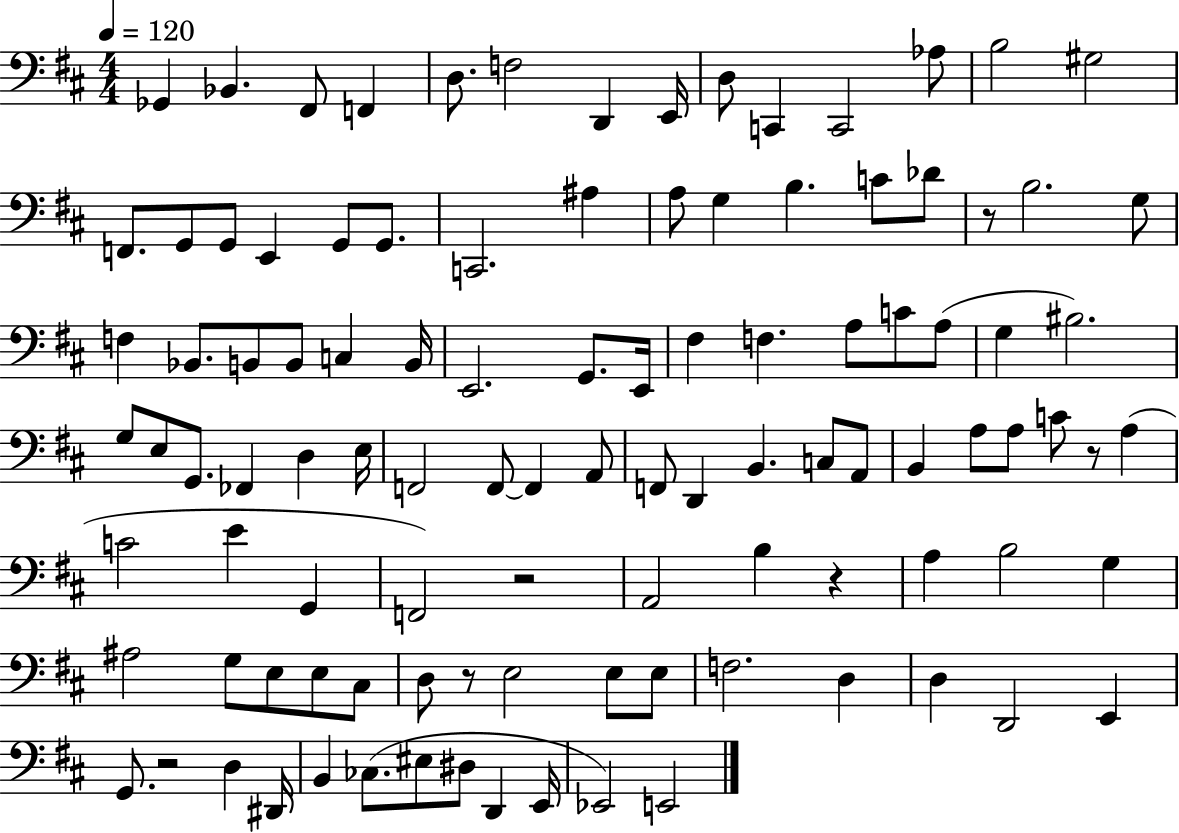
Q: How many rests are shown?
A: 6